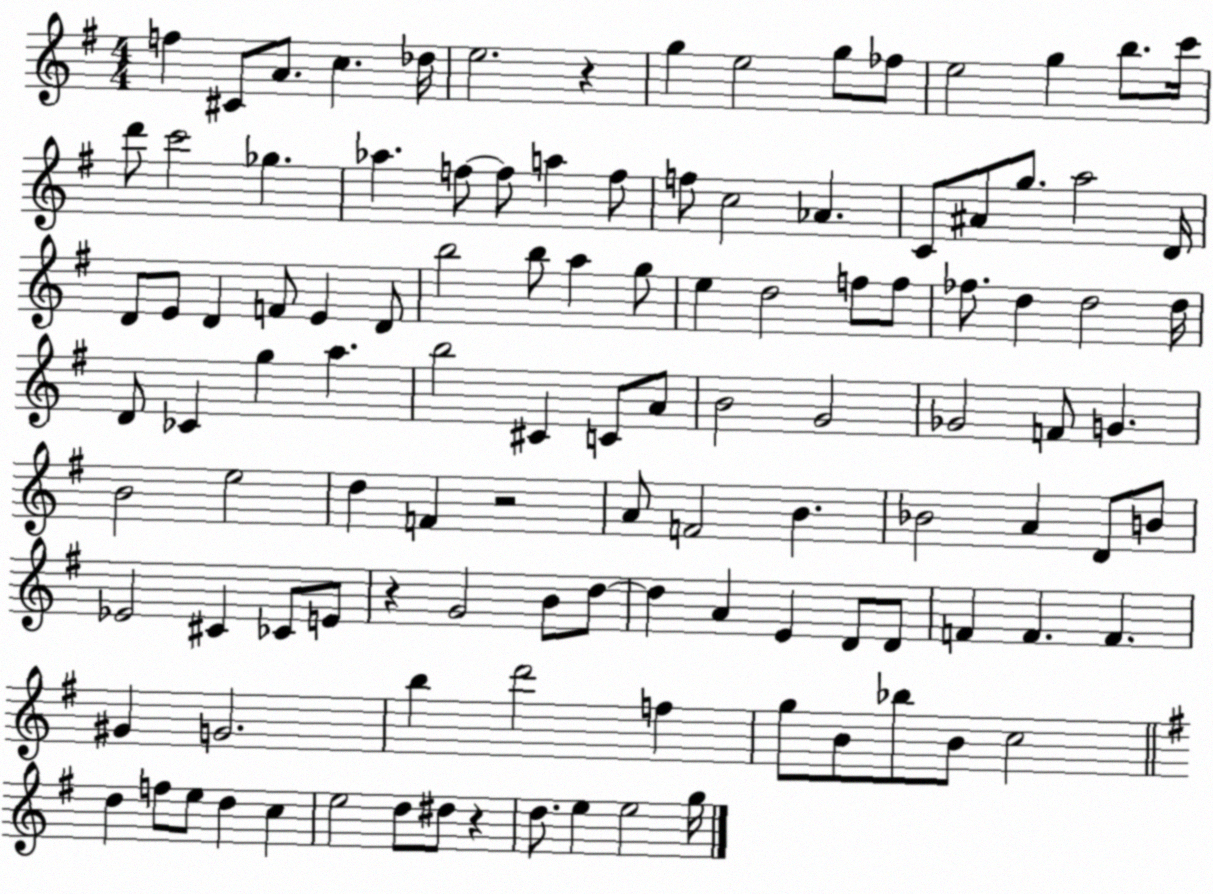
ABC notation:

X:1
T:
M:4/4
L:1/8
K:G
=f2 ^C A3/2 =c3 _d/2 | e6 z2 | g2 e4 g _f | e4 g2 b3/2 c'/2 |
d' c'4 _g3 | _a3 =f- =f =a2 =f | =f c4 _A3 | C ^A g3/2 =a4 D/2 |
D E D2 =F E2 D | b4 b a2 g | e2 d4 =f =f | _f3/2 d2 d4 d/2 |
D _C2 g2 a3 | b4 ^C2 =C A | B4 G4 | _G4 =F =G3 |
B4 e4 | d2 =F2 z4 | A =F4 B3 | _B4 A2 D =B |
_E4 ^C2 _C =E | z2 G4 B d- | d2 A2 E2 D D | =F2 =F3 =F3 |
^G2 =G6 | b2 d'4 =f2 | g B _b =B c4 ||
K:G
d2 =f e d2 c2 | e4 d ^d z2 | d3/2 e2 e4 g/2 |]